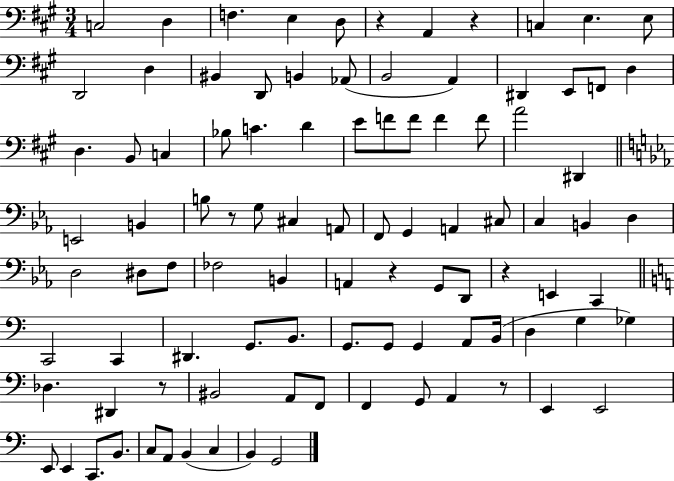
X:1
T:
M:3/4
L:1/8
K:A clef=bass
=C,4 D,2 | =F,3 E,2 D, | z2 A,,2 z2 | =C,2 E,3 E, |
D,,4 D,2 | ^B,,2 D,, =B,,2 (_A,, | B,,4 A,,2) | ^D,,2 E,, =F,, =D,2 |
D,3 B,, =C,2 | _B, =C3 D2 | E =F =F =F2 =F | A4 ^D,,2 ||
K:Cm clef=bass
=E,,4 =B,,2 | =B, z G, ^C,2 =A,, | F,, G,,2 =A,,2 ^C, | C,2 =B,,2 D,2 |
D,4 ^D, F, | _F,4 =B,,2 | =A,,2 z2 G,, D,, | z2 =E,,2 C,,2 ||
K:Am clef=bass
C,,4 C,,2 | ^D,,3 G,,3/2 B,,3/2 | G,,3/2 G,, G,,2 A,, (B,,/2 | D,2 G,2 _G,2) |
_D,3 ^D,,2 z | ^B,,4 A,, F,, | F,,2 G,, A,,2 z | E,,2 E,,4 |
E,, E,,2 C,,3/2 B,,3/2 | C, A,, (B,,2 C,2 | B,,2) G,,4 |]